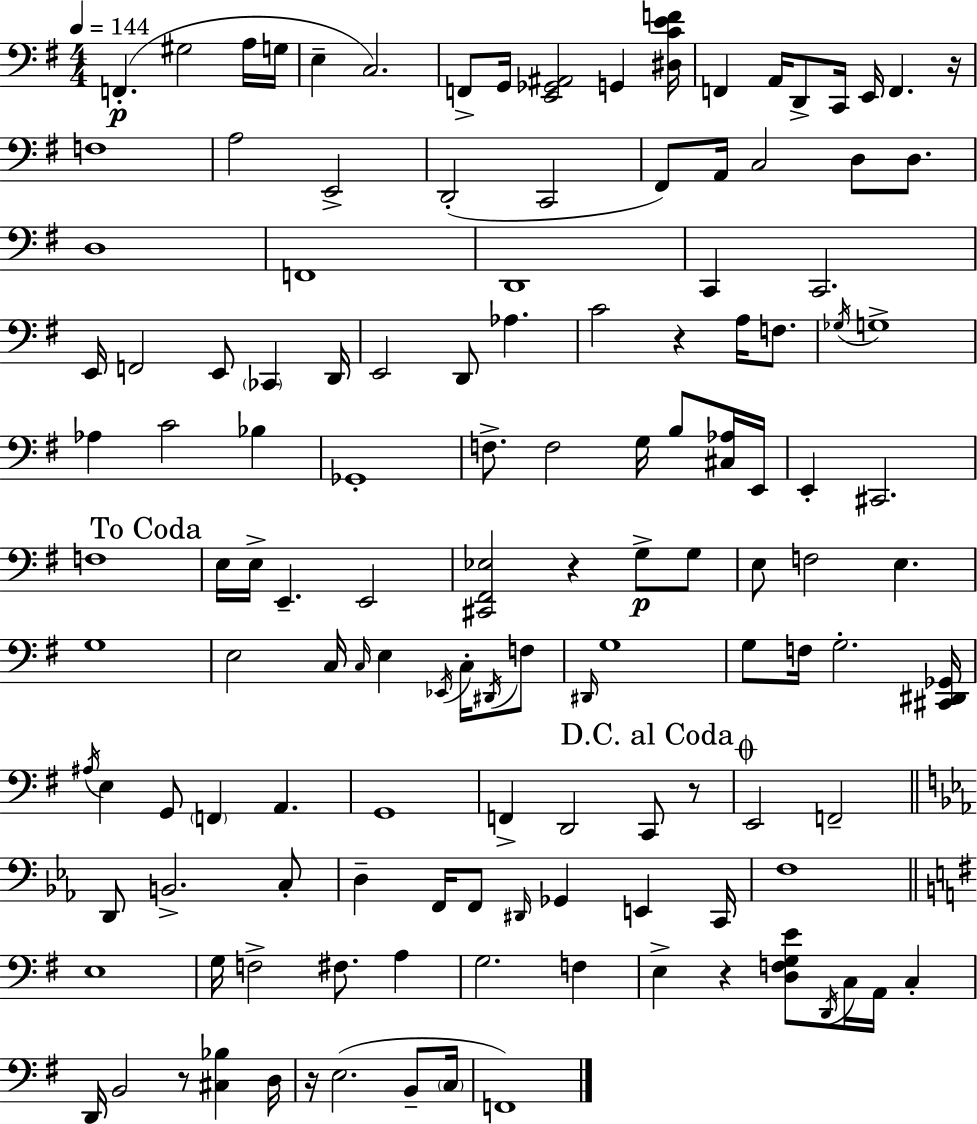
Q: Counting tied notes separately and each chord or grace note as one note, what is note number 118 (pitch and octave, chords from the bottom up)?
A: C3